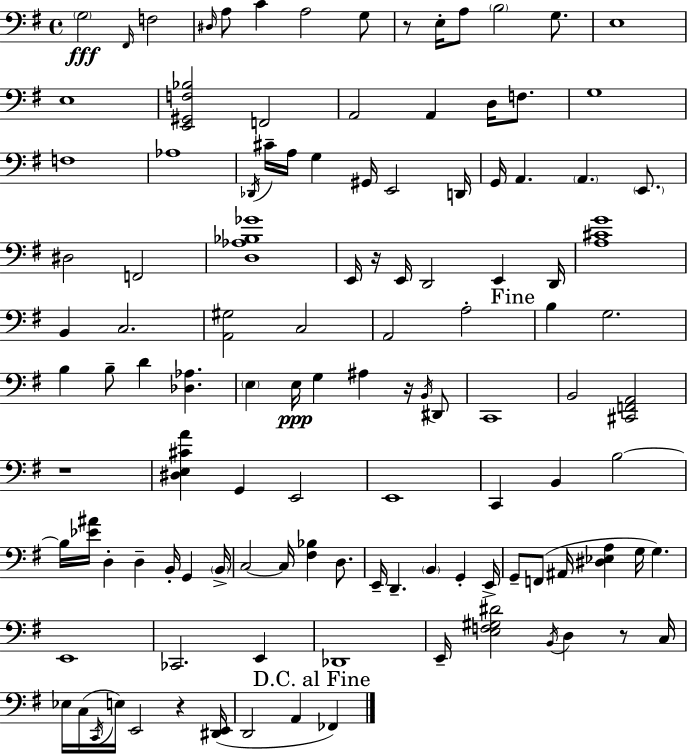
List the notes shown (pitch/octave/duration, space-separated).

G3/h {F#2/s} F3/h {D#3/s} A3/e C4/q A3/h G3/e R/e E3/s A3/e B3/h G3/e. E3/w E3/w [E2,G#2,F3,Bb3]/h F2/h A2/h A2/q D3/s F3/e. G3/w F3/w Ab3/w {Db2/s} C#4/s A3/s G3/q G#2/s E2/h D2/s G2/s A2/q. A2/q. E2/e. D#3/h F2/h [D3,Ab3,Bb3,Gb4]/w E2/s R/s E2/s D2/h E2/q D2/s [A3,C#4,G4]/w B2/q C3/h. [A2,G#3]/h C3/h A2/h A3/h B3/q G3/h. B3/q B3/e D4/q [Db3,Ab3]/q. E3/q E3/s G3/q A#3/q R/s {B2/s} D#2/e C2/w B2/h [C#2,F2,A2]/h R/w [D#3,E3,C#4,A4]/q G2/q E2/h E2/w C2/q B2/q B3/h B3/s [Eb4,A#4]/s D3/q D3/q B2/s G2/q B2/s C3/h C3/s [F#3,Bb3]/q D3/e. E2/s D2/q. B2/q G2/q E2/s G2/e F2/e A#2/s [D#3,Eb3,A3]/q G3/s G3/q. E2/w Cb2/h. E2/q Db2/w E2/s [E3,F3,G#3,D#4]/h {B2/s} D3/q R/e C3/s Eb3/s C3/s {C2/s} E3/s E2/h R/q [D#2,E2]/s D2/h A2/q Fb2/q